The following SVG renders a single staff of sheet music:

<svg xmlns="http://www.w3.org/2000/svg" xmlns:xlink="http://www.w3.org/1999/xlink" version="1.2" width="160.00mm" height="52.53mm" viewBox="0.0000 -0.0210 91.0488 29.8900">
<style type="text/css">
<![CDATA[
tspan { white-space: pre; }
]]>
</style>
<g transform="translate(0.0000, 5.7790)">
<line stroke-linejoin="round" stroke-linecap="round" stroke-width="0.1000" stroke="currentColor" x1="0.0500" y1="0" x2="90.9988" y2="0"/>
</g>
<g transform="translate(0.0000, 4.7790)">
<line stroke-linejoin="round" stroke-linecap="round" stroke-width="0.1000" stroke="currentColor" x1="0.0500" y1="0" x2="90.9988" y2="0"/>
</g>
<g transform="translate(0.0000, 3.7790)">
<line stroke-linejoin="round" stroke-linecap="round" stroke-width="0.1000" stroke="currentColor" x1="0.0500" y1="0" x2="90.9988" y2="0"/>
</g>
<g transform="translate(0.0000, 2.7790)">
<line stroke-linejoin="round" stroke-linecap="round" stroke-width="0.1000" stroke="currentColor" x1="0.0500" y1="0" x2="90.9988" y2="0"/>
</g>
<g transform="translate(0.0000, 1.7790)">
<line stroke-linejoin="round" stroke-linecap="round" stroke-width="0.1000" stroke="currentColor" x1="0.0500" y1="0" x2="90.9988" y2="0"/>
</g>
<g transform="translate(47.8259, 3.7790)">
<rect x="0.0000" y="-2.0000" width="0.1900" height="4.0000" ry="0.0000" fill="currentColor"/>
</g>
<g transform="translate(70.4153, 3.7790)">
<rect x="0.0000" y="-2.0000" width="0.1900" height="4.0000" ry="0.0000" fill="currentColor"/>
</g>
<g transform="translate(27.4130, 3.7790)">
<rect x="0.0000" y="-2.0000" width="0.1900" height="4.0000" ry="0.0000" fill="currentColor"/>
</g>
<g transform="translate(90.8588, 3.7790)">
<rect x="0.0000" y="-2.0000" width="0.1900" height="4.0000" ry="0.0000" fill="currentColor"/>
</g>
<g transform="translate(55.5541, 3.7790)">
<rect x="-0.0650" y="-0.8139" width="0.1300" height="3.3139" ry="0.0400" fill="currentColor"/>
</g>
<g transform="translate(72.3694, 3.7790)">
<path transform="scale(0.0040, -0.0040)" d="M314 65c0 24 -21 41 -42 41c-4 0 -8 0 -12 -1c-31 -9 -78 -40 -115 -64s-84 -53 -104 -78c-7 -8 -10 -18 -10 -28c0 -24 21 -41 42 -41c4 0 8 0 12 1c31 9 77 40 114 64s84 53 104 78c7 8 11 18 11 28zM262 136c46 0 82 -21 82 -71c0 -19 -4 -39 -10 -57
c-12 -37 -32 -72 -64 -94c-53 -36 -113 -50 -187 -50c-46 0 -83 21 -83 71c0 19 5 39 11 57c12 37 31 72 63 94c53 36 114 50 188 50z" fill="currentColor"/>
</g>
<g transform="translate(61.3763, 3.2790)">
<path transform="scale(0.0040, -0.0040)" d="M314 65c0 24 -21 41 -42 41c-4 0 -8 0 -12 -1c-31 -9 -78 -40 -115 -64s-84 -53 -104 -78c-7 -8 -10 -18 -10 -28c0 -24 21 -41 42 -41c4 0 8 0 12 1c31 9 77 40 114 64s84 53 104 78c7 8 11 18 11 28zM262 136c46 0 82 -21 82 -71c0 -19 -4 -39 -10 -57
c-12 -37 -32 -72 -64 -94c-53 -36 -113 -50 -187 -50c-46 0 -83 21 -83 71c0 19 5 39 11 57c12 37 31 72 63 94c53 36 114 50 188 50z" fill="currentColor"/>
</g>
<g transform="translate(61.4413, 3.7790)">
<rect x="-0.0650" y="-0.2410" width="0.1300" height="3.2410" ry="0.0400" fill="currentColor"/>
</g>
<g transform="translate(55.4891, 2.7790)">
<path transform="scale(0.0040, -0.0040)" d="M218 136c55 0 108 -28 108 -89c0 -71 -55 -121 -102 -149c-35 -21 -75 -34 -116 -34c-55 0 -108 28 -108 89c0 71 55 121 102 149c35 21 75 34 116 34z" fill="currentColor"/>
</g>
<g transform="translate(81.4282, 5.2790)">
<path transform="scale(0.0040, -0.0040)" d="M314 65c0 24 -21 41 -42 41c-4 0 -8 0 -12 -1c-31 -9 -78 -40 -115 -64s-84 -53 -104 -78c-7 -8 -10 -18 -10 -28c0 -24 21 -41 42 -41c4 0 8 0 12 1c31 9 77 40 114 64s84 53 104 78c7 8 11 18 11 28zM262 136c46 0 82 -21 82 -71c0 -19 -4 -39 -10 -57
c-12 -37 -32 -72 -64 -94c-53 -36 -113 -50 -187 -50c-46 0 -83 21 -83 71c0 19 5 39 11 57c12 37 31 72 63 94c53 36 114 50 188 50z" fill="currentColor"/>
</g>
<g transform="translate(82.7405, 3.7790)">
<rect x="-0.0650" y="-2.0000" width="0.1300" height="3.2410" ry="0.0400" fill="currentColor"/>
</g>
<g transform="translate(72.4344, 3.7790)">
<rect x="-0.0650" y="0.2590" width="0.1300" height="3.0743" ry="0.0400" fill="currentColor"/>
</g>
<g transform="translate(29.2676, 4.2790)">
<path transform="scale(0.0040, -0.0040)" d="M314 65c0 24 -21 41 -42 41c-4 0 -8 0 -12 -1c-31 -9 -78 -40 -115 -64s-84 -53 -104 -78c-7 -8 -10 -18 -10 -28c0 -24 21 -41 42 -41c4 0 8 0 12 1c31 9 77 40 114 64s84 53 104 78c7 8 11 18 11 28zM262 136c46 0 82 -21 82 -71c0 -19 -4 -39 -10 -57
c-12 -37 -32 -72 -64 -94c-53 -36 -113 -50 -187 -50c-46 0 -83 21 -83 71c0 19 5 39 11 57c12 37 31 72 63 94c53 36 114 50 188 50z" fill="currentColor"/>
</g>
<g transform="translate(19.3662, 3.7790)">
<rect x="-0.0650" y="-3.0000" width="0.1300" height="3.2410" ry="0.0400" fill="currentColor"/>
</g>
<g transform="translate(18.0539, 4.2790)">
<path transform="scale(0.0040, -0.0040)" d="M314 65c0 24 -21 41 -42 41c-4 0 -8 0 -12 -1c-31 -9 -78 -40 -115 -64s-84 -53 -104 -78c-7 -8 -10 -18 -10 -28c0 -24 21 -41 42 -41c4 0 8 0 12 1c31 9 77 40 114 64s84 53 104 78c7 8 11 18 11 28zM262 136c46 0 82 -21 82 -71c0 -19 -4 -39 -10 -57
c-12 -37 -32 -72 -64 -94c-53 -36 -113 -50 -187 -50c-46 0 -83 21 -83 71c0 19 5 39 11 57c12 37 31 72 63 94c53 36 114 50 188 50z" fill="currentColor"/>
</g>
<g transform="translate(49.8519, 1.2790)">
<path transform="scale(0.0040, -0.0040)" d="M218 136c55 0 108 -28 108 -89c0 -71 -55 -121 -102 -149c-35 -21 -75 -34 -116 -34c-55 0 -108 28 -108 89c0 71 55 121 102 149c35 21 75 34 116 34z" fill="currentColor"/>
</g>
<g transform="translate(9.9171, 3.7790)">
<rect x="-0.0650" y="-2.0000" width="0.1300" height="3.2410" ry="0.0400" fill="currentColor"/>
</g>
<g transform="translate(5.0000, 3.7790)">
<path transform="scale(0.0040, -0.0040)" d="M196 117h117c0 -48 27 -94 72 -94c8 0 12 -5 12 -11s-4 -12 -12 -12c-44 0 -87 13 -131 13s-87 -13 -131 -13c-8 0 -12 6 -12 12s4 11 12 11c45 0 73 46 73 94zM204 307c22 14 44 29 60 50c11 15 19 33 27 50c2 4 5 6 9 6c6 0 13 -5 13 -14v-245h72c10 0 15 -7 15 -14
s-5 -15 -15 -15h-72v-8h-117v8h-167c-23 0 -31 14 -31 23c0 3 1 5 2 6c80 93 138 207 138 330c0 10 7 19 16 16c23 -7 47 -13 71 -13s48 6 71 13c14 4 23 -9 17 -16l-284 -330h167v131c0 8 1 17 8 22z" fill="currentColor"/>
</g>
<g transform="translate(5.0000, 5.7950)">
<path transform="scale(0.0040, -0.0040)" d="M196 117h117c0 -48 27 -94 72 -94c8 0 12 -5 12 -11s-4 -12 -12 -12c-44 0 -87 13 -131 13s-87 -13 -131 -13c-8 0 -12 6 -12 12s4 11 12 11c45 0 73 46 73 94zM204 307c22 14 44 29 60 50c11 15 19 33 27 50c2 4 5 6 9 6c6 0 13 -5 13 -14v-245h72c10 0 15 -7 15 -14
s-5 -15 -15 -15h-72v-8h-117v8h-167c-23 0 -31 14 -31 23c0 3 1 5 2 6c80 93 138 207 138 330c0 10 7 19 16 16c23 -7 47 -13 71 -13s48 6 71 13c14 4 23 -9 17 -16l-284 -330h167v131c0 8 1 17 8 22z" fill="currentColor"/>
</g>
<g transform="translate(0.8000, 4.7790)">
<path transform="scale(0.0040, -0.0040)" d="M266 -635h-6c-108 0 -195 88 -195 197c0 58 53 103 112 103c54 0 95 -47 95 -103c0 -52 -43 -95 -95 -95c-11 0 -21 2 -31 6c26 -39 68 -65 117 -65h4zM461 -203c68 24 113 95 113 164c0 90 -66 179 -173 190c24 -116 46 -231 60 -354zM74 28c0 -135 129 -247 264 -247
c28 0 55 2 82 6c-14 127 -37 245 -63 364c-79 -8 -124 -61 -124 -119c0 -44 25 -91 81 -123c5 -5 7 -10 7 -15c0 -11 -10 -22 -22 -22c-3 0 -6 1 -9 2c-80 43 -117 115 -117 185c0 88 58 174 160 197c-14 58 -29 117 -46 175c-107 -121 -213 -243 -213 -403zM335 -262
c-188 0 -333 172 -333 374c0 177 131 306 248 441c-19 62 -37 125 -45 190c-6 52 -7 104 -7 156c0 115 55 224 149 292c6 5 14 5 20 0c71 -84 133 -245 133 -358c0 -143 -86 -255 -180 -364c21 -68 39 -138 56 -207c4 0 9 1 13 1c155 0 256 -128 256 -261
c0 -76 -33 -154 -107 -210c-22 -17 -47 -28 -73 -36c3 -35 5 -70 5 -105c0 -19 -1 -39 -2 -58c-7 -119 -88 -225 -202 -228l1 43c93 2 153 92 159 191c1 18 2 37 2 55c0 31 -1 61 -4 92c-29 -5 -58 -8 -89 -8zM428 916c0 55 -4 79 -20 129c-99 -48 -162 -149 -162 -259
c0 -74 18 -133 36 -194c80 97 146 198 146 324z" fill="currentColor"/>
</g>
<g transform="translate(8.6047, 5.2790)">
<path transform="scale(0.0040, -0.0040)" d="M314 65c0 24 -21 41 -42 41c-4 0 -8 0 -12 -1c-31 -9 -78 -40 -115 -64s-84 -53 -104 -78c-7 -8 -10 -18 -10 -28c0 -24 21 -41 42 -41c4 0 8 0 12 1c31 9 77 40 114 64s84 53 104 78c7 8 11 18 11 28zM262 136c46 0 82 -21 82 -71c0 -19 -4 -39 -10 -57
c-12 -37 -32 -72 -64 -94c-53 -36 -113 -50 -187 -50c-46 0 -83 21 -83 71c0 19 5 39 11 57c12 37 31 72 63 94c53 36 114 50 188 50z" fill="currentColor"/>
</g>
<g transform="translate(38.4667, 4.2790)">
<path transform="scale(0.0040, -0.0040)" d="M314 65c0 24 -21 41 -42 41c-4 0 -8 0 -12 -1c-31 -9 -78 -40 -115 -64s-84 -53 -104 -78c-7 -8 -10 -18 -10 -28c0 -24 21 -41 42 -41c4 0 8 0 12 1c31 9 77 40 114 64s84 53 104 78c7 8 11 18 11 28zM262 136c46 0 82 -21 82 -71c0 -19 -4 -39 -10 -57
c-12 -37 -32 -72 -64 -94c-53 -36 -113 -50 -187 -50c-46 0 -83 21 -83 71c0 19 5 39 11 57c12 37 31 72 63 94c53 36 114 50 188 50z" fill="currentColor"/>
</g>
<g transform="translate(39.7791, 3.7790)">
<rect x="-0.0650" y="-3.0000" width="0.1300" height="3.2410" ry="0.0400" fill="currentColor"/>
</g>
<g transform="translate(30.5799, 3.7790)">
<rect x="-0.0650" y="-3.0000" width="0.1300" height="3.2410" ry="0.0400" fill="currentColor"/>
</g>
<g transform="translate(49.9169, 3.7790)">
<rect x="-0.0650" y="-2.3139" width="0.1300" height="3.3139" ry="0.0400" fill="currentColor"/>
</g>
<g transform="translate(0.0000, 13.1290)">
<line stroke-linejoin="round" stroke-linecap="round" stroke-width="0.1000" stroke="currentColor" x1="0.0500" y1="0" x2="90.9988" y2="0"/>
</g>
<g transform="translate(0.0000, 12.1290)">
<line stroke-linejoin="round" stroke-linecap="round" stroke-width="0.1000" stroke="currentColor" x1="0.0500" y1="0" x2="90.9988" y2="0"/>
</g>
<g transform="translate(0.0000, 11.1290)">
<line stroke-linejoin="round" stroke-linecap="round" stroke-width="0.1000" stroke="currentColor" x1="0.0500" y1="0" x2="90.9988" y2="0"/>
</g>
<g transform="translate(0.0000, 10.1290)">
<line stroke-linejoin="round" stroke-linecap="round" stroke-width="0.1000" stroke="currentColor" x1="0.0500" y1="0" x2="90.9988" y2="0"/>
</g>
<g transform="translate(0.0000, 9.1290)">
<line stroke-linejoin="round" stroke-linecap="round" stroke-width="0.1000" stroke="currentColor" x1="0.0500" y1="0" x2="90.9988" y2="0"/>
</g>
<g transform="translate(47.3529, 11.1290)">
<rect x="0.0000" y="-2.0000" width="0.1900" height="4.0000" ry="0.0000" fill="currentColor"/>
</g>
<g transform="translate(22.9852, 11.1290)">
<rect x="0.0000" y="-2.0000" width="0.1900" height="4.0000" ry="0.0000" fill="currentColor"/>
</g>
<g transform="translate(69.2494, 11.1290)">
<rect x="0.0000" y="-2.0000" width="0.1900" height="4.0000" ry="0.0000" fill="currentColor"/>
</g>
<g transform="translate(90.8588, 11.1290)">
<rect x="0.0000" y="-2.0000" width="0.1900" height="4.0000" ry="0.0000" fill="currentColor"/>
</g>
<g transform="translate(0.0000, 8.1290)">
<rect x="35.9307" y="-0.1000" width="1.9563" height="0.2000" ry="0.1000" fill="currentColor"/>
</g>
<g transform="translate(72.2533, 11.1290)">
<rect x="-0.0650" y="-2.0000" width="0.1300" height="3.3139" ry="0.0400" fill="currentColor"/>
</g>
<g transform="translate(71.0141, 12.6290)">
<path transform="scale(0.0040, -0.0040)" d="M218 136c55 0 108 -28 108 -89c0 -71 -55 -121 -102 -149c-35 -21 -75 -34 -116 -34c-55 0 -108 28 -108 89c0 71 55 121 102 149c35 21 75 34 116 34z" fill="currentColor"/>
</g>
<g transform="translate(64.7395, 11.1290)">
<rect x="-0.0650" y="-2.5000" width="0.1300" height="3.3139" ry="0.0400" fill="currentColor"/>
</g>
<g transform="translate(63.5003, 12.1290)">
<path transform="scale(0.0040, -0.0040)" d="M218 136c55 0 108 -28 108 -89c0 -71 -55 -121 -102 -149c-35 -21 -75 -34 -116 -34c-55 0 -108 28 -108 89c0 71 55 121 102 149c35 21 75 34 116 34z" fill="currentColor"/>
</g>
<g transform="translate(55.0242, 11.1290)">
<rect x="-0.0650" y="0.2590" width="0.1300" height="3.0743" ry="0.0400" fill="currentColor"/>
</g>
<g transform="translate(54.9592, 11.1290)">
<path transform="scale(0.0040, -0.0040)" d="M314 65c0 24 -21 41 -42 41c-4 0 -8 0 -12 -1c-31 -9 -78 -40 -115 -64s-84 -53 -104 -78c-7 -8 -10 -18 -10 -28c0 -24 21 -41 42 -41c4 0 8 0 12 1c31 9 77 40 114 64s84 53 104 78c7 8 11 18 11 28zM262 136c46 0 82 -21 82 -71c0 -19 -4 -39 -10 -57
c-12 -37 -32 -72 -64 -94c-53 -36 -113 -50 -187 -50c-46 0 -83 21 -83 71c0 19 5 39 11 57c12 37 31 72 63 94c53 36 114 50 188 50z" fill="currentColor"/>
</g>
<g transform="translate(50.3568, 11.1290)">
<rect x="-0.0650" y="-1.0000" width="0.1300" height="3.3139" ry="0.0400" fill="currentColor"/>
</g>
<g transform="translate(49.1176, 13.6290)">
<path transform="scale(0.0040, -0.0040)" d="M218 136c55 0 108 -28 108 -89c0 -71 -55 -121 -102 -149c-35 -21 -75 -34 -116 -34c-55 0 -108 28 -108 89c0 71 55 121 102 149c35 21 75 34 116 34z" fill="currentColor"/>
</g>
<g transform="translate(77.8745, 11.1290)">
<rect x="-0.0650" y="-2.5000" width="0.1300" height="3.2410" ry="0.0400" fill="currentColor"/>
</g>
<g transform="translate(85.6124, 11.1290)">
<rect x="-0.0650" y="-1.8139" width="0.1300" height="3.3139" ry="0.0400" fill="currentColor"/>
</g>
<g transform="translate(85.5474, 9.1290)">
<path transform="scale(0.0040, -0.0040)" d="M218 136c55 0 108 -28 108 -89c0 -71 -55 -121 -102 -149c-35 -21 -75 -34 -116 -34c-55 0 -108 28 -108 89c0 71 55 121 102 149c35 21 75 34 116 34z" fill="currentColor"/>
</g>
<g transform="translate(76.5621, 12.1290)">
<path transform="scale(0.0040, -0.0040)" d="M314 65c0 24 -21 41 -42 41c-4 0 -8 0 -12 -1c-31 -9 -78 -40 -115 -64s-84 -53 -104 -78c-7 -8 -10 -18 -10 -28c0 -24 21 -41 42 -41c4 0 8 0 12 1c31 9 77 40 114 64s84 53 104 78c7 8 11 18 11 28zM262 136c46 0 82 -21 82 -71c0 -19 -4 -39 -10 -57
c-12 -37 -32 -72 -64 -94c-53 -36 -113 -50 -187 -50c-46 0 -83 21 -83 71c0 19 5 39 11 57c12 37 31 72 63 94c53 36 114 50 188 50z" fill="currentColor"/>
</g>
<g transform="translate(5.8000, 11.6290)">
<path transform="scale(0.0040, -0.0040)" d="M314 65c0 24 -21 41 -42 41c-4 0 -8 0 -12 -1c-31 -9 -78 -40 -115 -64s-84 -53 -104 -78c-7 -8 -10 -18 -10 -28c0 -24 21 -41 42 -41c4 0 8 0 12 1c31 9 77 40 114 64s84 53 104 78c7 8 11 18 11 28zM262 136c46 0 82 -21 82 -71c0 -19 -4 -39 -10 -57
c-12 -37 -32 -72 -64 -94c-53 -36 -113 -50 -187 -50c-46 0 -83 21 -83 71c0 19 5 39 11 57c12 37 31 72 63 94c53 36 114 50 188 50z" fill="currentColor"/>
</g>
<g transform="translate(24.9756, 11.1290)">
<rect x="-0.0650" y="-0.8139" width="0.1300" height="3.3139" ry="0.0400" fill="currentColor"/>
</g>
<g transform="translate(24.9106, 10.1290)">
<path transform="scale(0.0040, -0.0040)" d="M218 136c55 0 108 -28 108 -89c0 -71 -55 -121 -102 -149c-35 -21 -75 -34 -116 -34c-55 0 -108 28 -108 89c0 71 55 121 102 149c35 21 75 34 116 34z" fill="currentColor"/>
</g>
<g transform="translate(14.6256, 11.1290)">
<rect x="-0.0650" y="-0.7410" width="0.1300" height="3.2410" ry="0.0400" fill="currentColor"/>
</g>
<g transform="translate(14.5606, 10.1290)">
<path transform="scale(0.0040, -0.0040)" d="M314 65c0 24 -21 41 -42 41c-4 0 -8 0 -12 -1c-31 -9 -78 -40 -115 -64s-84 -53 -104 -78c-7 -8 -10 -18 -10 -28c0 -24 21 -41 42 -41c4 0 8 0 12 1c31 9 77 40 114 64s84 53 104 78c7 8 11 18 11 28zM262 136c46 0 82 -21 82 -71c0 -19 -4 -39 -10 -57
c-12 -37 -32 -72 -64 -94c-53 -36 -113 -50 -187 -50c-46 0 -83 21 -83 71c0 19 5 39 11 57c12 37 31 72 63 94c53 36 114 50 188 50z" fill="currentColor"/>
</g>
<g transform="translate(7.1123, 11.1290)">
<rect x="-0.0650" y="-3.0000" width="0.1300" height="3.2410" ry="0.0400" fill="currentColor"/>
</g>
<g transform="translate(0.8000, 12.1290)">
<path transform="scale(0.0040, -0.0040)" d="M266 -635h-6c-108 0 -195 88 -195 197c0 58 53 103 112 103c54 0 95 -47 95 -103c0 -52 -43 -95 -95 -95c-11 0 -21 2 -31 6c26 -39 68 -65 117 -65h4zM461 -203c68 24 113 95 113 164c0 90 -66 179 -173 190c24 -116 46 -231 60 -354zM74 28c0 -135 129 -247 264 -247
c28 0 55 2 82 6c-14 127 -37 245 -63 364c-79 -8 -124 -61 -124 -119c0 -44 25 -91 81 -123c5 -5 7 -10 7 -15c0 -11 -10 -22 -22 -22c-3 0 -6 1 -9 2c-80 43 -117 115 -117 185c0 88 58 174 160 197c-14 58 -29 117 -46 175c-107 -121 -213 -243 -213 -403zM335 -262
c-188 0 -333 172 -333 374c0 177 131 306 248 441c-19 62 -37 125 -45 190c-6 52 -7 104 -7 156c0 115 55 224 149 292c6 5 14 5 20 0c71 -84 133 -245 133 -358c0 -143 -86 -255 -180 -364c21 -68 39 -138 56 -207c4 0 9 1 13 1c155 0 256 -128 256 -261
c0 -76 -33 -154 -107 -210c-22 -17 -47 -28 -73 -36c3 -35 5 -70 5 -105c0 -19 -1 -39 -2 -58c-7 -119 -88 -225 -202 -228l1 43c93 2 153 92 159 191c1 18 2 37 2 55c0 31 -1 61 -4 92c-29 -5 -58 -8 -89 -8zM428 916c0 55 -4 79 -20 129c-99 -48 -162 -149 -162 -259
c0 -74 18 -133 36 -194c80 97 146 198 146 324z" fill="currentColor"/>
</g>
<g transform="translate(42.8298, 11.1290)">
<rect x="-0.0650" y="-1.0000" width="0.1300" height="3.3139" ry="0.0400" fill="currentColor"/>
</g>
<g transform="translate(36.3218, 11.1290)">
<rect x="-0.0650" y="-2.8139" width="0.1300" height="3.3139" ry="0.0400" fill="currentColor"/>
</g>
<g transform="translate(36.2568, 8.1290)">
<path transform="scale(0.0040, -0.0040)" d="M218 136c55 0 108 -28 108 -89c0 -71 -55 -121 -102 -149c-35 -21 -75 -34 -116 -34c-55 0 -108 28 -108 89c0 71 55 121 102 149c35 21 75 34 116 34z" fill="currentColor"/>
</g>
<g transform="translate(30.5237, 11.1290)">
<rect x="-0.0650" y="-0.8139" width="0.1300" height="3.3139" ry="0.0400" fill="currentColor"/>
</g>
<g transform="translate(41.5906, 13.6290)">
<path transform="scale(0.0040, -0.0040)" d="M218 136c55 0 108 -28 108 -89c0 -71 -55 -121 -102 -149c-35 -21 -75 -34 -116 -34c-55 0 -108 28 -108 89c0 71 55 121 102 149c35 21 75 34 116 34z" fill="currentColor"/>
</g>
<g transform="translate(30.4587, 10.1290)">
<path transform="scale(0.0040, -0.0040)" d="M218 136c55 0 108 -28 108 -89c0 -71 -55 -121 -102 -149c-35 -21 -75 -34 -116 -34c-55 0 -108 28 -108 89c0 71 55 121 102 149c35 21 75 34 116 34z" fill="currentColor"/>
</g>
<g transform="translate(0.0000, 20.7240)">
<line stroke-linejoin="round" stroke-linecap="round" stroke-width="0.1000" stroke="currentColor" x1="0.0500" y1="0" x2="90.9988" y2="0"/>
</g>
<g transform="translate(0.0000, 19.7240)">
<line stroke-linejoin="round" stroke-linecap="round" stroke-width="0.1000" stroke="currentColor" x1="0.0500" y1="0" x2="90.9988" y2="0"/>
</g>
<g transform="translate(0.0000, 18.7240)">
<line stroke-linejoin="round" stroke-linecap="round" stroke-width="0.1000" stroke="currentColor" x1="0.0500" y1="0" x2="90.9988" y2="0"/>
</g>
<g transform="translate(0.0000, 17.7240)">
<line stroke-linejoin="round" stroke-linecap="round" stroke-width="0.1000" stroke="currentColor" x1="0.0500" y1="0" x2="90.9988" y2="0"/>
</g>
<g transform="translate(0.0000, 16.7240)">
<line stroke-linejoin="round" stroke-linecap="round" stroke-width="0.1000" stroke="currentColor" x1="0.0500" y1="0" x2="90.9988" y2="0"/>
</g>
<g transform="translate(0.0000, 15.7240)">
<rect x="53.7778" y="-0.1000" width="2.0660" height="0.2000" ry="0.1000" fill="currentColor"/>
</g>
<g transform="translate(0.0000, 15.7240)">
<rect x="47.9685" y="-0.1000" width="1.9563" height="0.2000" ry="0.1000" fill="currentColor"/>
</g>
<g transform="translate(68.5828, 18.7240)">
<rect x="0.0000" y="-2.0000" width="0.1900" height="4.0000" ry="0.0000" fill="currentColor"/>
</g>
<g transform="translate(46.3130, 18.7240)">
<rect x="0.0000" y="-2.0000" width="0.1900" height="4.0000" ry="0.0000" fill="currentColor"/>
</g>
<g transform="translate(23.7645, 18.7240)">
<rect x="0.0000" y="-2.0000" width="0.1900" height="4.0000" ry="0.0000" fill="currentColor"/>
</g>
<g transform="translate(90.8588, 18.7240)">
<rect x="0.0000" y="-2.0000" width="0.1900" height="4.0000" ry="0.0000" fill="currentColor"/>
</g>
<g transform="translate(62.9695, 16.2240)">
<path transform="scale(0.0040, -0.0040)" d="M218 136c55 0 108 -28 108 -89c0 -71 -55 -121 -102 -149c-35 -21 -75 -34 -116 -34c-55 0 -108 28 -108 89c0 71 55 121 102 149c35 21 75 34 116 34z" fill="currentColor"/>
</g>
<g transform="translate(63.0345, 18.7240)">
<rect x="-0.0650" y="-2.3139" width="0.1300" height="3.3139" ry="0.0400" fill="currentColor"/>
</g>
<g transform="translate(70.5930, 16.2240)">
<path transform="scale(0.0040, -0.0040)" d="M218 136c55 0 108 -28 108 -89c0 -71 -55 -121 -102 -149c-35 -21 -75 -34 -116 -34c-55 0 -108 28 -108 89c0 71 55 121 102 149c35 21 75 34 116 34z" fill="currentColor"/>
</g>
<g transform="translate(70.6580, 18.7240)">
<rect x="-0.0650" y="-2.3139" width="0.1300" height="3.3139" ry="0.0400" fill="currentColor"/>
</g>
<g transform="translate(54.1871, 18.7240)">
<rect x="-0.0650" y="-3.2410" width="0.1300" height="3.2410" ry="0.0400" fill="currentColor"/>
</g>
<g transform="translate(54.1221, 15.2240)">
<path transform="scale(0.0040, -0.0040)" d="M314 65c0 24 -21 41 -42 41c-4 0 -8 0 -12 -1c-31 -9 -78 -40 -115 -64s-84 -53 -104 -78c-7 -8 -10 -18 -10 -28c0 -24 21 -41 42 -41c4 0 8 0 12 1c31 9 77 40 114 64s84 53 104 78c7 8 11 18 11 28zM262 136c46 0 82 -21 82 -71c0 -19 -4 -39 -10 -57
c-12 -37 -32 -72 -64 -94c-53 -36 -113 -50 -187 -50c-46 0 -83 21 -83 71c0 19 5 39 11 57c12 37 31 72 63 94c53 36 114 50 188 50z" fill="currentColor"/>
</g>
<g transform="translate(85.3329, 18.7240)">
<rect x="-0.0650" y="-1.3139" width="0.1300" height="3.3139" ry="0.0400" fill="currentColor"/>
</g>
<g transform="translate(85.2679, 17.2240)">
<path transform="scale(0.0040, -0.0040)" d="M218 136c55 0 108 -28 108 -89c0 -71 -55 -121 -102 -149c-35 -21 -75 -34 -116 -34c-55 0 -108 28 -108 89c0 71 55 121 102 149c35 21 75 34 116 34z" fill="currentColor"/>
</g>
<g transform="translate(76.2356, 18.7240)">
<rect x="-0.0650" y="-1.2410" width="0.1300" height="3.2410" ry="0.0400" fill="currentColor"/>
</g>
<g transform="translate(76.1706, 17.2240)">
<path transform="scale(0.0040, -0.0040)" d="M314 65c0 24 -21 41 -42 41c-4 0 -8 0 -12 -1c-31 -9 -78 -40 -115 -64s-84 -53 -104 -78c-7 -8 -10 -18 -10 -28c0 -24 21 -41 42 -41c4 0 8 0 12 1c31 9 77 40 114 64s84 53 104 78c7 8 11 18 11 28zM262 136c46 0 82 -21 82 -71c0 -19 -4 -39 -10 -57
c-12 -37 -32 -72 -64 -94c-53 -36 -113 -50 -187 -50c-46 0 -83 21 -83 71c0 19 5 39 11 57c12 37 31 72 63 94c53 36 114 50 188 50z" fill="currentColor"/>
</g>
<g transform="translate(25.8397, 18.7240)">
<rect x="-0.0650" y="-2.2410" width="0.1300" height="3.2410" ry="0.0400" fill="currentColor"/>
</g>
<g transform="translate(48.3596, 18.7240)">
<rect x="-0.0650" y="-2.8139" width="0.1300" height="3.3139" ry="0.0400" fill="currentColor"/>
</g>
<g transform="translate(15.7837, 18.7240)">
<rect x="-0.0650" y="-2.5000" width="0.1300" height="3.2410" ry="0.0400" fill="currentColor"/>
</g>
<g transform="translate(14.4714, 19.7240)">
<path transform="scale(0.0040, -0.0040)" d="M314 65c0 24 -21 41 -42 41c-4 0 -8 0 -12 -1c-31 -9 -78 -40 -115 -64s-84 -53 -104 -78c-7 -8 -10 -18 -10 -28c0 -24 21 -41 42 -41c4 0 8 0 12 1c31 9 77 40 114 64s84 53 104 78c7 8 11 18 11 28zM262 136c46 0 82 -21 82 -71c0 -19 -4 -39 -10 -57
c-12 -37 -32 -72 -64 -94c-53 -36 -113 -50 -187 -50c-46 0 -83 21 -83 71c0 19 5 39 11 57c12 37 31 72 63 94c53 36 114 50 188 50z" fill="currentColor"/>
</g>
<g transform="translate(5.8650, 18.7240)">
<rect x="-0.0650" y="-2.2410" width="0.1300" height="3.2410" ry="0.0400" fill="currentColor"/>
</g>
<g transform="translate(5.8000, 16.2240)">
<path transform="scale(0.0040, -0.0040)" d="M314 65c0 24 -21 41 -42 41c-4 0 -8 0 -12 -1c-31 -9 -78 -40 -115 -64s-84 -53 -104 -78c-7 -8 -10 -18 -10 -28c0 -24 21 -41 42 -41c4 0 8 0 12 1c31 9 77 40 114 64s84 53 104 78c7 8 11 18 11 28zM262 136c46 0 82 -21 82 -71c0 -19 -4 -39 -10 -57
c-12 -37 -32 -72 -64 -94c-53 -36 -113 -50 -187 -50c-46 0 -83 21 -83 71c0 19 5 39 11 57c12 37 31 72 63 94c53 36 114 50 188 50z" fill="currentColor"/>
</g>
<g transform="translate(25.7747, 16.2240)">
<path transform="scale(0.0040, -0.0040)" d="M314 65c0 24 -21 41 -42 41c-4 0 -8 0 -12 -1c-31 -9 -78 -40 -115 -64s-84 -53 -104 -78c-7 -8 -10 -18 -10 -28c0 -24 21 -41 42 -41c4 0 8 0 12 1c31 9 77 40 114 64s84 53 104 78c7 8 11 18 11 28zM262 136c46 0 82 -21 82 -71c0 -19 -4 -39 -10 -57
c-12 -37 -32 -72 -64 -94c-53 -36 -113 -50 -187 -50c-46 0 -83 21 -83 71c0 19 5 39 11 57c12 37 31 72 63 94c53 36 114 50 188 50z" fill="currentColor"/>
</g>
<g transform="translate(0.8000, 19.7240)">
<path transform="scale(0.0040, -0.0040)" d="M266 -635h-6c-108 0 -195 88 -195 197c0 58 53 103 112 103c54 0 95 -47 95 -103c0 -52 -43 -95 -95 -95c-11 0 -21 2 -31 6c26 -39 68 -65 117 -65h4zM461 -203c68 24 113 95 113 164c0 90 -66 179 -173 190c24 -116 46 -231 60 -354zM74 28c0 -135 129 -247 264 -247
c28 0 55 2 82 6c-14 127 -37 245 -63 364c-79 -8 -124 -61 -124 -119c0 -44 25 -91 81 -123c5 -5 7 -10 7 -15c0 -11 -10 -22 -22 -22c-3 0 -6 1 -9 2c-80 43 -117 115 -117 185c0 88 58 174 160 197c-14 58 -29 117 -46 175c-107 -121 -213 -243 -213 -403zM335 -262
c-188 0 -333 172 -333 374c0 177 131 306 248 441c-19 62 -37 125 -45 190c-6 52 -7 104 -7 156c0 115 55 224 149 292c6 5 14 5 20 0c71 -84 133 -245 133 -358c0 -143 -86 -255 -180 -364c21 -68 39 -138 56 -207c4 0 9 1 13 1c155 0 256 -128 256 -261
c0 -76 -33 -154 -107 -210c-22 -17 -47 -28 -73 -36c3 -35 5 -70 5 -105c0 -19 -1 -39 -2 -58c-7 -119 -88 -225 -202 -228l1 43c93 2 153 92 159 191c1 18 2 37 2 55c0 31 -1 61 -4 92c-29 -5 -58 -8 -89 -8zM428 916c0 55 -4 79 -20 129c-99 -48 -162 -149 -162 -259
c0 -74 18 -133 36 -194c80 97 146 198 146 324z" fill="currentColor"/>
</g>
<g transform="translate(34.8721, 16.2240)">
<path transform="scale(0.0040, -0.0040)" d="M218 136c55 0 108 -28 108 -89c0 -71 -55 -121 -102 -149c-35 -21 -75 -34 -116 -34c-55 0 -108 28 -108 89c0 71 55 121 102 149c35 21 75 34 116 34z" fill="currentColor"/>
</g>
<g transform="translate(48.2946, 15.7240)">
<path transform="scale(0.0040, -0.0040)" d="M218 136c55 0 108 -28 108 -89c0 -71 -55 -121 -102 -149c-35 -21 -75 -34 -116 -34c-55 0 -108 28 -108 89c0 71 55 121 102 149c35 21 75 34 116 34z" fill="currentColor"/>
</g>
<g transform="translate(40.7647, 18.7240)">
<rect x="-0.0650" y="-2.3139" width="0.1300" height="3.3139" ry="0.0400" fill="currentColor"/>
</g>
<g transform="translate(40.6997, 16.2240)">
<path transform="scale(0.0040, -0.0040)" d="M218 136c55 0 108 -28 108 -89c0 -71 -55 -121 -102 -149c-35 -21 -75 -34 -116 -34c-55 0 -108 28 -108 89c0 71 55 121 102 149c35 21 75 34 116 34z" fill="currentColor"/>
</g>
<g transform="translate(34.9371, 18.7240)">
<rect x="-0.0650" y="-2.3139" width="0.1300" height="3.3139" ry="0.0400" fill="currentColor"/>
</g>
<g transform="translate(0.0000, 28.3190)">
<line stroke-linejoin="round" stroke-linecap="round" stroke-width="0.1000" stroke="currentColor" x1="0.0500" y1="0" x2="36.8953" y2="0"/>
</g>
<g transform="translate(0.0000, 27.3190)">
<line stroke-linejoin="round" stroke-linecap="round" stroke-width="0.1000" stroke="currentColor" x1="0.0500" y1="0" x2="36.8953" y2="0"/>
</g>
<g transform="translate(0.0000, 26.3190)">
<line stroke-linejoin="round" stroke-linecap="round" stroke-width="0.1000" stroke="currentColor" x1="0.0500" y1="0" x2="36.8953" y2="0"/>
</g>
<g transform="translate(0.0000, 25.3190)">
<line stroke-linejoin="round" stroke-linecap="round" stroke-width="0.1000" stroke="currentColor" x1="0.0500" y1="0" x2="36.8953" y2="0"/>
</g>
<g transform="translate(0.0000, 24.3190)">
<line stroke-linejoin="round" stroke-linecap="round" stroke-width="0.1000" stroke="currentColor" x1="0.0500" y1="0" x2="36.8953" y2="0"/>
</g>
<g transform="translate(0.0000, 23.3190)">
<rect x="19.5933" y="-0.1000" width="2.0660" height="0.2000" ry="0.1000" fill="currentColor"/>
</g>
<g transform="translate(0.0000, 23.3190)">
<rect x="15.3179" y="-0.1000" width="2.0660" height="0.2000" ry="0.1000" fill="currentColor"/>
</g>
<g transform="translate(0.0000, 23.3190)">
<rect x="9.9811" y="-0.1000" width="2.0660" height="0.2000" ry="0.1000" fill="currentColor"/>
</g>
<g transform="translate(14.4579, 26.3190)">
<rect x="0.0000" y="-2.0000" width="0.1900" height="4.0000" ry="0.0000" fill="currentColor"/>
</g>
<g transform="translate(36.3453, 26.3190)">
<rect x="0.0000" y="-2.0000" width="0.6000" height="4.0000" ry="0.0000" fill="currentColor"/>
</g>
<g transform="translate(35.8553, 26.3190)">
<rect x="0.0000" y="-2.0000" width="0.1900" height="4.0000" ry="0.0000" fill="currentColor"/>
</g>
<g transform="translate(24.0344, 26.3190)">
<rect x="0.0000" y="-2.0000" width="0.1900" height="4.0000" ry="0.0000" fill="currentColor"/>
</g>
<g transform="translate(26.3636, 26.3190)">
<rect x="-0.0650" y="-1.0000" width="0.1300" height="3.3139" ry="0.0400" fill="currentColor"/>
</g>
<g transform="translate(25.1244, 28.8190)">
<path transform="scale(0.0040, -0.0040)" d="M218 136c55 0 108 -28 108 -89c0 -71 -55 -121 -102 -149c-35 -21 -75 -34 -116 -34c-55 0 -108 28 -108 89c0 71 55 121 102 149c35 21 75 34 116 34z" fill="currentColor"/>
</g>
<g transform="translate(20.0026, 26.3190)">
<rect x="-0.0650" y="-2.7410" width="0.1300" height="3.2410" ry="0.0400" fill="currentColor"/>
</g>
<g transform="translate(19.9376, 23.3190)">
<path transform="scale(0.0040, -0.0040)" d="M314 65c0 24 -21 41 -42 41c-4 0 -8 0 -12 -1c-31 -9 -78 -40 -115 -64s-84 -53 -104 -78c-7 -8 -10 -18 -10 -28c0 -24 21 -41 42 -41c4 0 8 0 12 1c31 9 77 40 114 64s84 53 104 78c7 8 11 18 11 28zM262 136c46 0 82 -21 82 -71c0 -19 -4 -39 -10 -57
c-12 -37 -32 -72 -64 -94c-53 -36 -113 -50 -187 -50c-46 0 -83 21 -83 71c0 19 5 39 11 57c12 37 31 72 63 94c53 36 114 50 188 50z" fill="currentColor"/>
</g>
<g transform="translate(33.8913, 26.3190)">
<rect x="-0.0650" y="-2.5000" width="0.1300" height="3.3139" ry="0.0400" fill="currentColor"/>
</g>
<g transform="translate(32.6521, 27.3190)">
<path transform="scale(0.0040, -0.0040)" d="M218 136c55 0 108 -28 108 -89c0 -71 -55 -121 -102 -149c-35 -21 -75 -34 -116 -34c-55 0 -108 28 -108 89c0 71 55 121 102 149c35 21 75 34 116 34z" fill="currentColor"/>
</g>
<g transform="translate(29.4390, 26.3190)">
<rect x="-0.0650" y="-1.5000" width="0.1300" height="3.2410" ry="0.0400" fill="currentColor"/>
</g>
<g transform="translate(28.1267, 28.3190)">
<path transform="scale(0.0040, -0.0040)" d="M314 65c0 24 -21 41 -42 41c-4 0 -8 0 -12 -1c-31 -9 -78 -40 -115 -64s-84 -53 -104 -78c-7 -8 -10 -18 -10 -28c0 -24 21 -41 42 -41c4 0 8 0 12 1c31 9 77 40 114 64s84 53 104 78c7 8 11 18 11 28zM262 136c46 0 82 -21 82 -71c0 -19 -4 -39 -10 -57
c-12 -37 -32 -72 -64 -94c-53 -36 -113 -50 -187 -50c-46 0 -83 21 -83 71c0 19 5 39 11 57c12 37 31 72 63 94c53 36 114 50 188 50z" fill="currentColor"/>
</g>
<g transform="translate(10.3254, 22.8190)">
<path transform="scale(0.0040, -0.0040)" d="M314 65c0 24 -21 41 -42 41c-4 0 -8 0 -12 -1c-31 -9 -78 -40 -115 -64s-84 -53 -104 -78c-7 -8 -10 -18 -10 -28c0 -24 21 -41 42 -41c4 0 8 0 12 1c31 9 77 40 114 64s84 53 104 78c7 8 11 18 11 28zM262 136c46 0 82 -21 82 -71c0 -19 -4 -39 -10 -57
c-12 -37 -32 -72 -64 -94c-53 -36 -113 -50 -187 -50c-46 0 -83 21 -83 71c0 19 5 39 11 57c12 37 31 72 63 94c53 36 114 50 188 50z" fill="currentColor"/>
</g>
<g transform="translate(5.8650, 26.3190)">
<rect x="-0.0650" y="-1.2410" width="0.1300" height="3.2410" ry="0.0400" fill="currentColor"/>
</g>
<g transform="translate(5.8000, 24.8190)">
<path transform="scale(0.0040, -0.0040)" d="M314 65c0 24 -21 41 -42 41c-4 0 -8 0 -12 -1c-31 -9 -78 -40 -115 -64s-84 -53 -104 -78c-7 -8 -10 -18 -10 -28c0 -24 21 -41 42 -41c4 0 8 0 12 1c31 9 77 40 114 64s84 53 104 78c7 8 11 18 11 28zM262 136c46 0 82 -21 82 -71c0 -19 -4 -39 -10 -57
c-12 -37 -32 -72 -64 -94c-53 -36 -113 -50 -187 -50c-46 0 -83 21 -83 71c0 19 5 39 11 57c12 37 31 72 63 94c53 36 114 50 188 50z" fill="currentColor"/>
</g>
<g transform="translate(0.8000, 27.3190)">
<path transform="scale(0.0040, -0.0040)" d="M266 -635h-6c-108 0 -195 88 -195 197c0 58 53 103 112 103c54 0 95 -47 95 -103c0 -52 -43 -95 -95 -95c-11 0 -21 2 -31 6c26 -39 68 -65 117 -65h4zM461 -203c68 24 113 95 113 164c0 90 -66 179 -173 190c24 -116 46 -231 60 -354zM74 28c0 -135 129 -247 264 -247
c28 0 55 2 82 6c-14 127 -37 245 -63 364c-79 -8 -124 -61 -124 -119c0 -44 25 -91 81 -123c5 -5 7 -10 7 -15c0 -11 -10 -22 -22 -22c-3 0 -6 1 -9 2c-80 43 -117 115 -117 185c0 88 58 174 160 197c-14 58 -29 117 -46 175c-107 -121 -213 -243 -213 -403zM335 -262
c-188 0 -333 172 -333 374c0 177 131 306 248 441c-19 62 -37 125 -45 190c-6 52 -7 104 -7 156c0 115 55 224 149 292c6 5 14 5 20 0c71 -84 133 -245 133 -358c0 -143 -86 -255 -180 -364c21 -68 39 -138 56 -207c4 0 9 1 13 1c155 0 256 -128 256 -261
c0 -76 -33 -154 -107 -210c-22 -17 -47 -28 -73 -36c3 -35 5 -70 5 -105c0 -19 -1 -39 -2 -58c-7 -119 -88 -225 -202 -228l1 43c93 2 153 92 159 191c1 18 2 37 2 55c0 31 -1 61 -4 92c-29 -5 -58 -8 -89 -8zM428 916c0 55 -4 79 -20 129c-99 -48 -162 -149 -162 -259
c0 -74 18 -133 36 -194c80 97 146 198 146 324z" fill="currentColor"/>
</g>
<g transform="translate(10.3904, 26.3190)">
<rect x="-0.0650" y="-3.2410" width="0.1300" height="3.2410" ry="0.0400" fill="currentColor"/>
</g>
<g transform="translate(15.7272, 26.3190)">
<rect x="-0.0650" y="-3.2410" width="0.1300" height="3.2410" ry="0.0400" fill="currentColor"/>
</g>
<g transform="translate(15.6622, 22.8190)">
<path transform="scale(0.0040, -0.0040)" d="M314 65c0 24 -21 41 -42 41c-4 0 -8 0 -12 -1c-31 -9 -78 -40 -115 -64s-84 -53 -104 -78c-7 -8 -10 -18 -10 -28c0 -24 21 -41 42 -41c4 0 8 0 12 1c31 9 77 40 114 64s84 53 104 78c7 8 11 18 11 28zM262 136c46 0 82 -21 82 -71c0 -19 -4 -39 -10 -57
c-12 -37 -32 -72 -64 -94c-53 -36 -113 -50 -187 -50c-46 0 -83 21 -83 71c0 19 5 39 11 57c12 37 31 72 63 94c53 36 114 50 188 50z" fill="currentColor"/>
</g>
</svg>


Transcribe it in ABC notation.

X:1
T:
M:4/4
L:1/8
K:C
F4 A4 | A4 A4 | g2 d2 c4 | B4 F4 |
A4 d4 | d2 d2 a2 D2 | D2 B4 G2 | F2 G4 f2 |
g4 G4 | g4 g2 g2 | a2 b4 g2 | g2 e4 e2 |
e4 b4 | b4 a4 | D2 E4 G2 |]